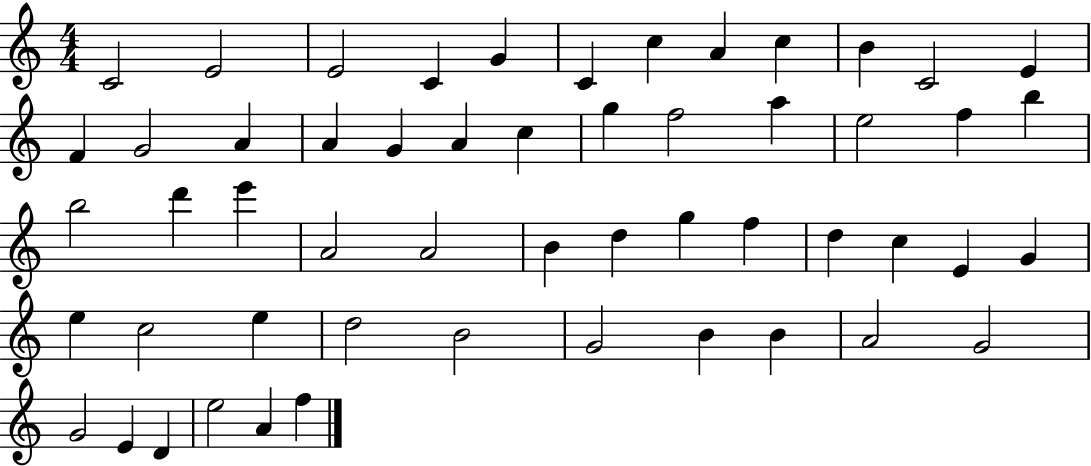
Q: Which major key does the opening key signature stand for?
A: C major